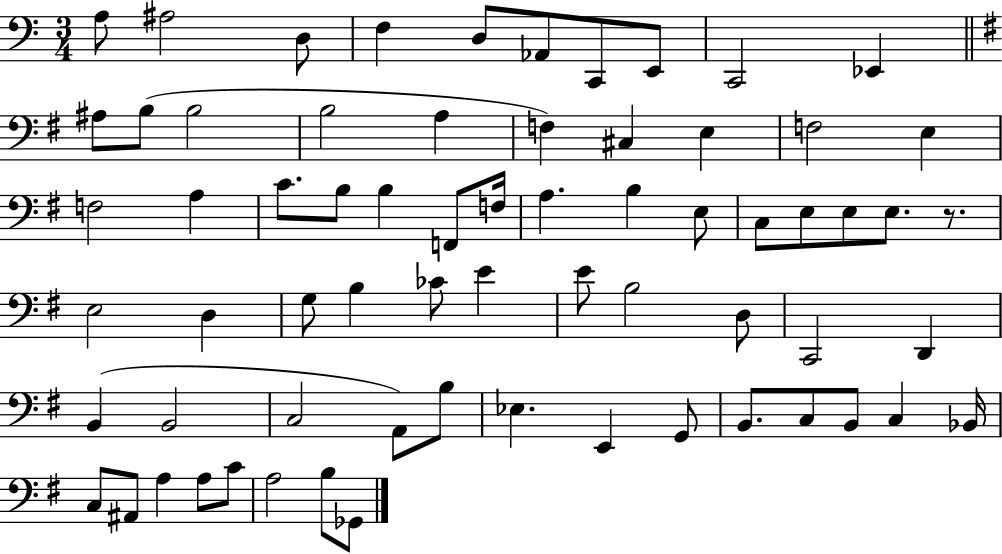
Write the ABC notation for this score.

X:1
T:
M:3/4
L:1/8
K:C clef=bass
A, ^A,4 D, | F,2 D, _A,, C,, E,, | C,,4 _E,,2 ||
K:Em clef=bass
^A, (B, B,4 | B,4 A,2 | =F,2) ^C,2 E,2 | =F,4 E,2 |
=F,4 A,2 | C3/2 B, B,2 =F,, =F,/2 | A,3 B,2 E, | C, E, E, E,3/2 z3/2 |
E,4 D,2 | G, B,2 _C E2 | E B,4 D, | C,,4 D,,2 |
(B,,2 B,,4 | C,4 A,,) B, | _E,3 =E,,2 G,, | B,,3/2 C, B,, C,2 _B,,/2 |
C, ^A,, =A,2 =A, C | A,4 B, _G,, |]